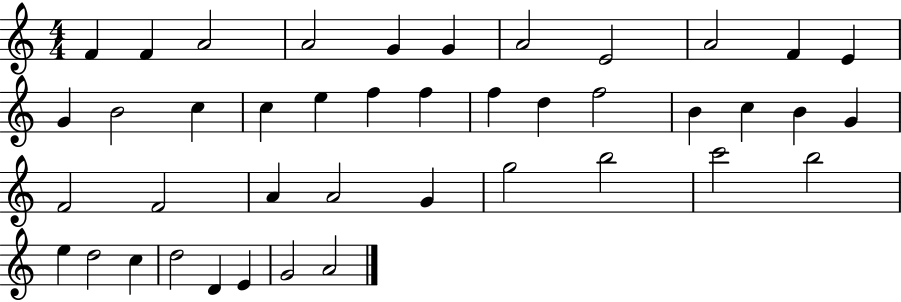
X:1
T:
M:4/4
L:1/8
K:C
F2 F2 A4 | A4 G2 G2 | A4 E4 | A4 F2 E2 |
G2 B4 c2 | c2 e2 f2 f2 | f2 d2 f4 | B2 c2 B2 G2 |
F4 F4 | A2 A4 G2 | g4 b4 | c'4 b4 |
e2 d4 c2 | d4 D2 E2 | G4 A4 |]